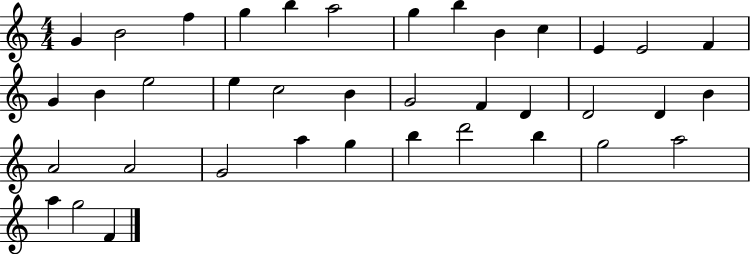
X:1
T:
M:4/4
L:1/8
K:C
G2 B4 f2 | g2 b2 a4 | g2 b2 B2 c2 | E2 E4 F2 |
G2 B2 e4 | e2 c4 B2 | G4 F2 D2 | D4 D2 B2 |
A4 A4 | G4 a2 g2 | b2 d'4 b2 | g4 a4 |
a2 g4 F2 |]